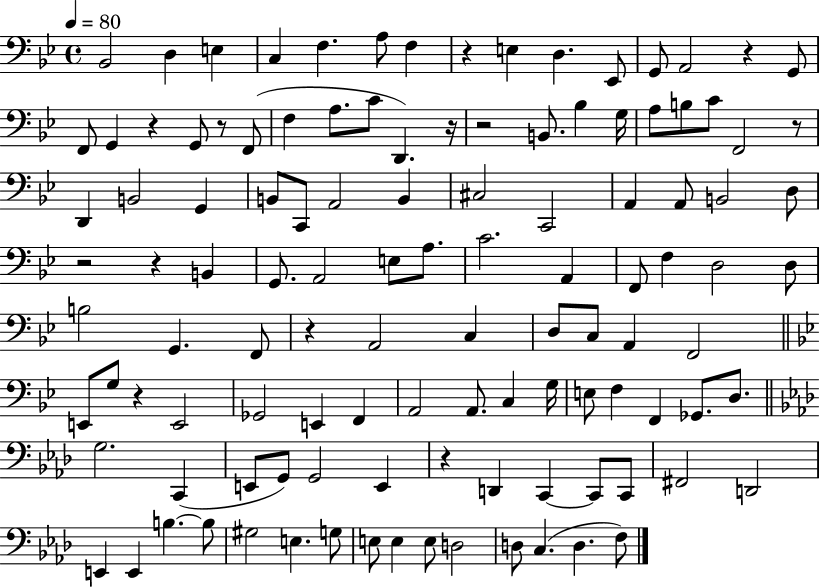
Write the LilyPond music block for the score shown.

{
  \clef bass
  \time 4/4
  \defaultTimeSignature
  \key bes \major
  \tempo 4 = 80
  bes,2 d4 e4 | c4 f4. a8 f4 | r4 e4 d4. ees,8 | g,8 a,2 r4 g,8 | \break f,8 g,4 r4 g,8 r8 f,8( | f4 a8. c'8 d,4.) r16 | r2 b,8. bes4 g16 | a8 b8 c'8 f,2 r8 | \break d,4 b,2 g,4 | b,8 c,8 a,2 b,4 | cis2 c,2 | a,4 a,8 b,2 d8 | \break r2 r4 b,4 | g,8. a,2 e8 a8. | c'2. a,4 | f,8 f4 d2 d8 | \break b2 g,4. f,8 | r4 a,2 c4 | d8 c8 a,4 f,2 | \bar "||" \break \key g \minor e,8 g8 r4 e,2 | ges,2 e,4 f,4 | a,2 a,8. c4 g16 | e8 f4 f,4 ges,8. d8. | \break \bar "||" \break \key aes \major g2. c,4( | e,8 g,8) g,2 e,4 | r4 d,4 c,4~ c,8 c,8 | fis,2 d,2 | \break e,4 e,4 b4.~ b8 | gis2 e4. g8 | e8 e4 e8 d2 | d8 c4.( d4. f8) | \break \bar "|."
}